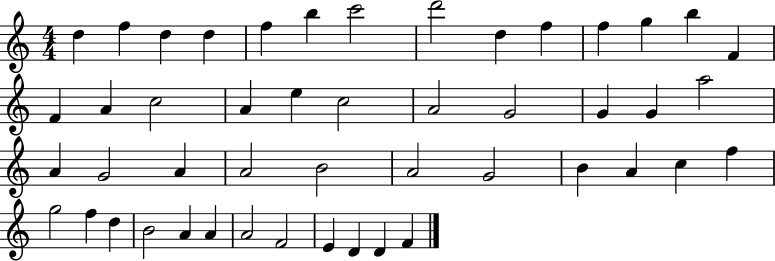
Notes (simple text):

D5/q F5/q D5/q D5/q F5/q B5/q C6/h D6/h D5/q F5/q F5/q G5/q B5/q F4/q F4/q A4/q C5/h A4/q E5/q C5/h A4/h G4/h G4/q G4/q A5/h A4/q G4/h A4/q A4/h B4/h A4/h G4/h B4/q A4/q C5/q F5/q G5/h F5/q D5/q B4/h A4/q A4/q A4/h F4/h E4/q D4/q D4/q F4/q